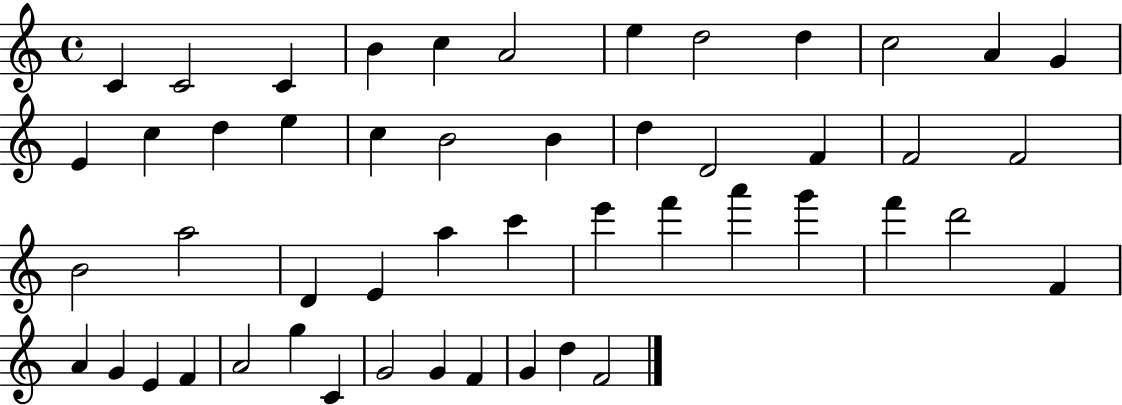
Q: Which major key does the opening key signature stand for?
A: C major